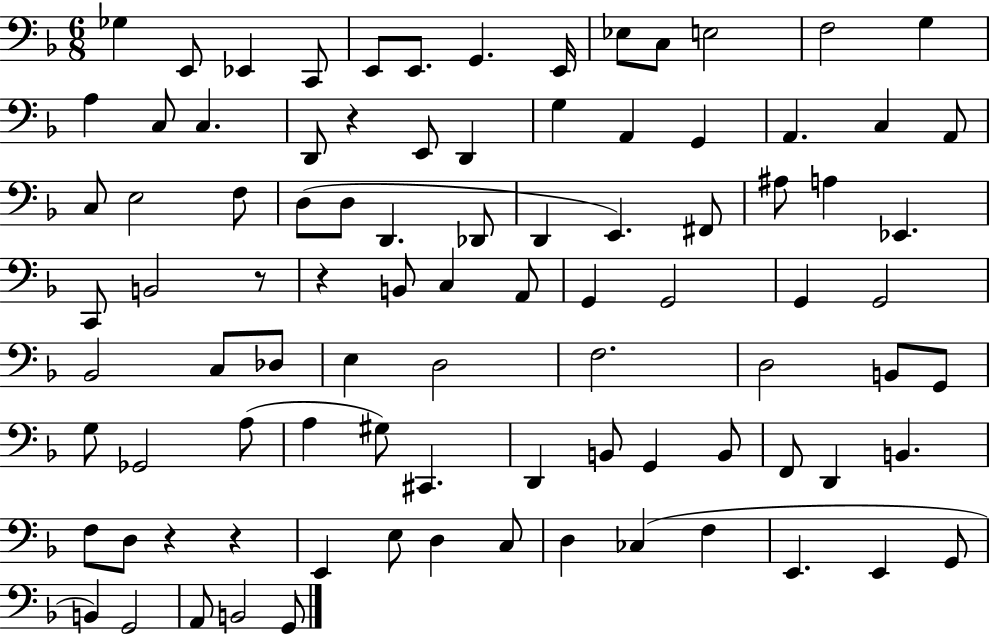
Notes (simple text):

Gb3/q E2/e Eb2/q C2/e E2/e E2/e. G2/q. E2/s Eb3/e C3/e E3/h F3/h G3/q A3/q C3/e C3/q. D2/e R/q E2/e D2/q G3/q A2/q G2/q A2/q. C3/q A2/e C3/e E3/h F3/e D3/e D3/e D2/q. Db2/e D2/q E2/q. F#2/e A#3/e A3/q Eb2/q. C2/e B2/h R/e R/q B2/e C3/q A2/e G2/q G2/h G2/q G2/h Bb2/h C3/e Db3/e E3/q D3/h F3/h. D3/h B2/e G2/e G3/e Gb2/h A3/e A3/q G#3/e C#2/q. D2/q B2/e G2/q B2/e F2/e D2/q B2/q. F3/e D3/e R/q R/q E2/q E3/e D3/q C3/e D3/q Cb3/q F3/q E2/q. E2/q G2/e B2/q G2/h A2/e B2/h G2/e